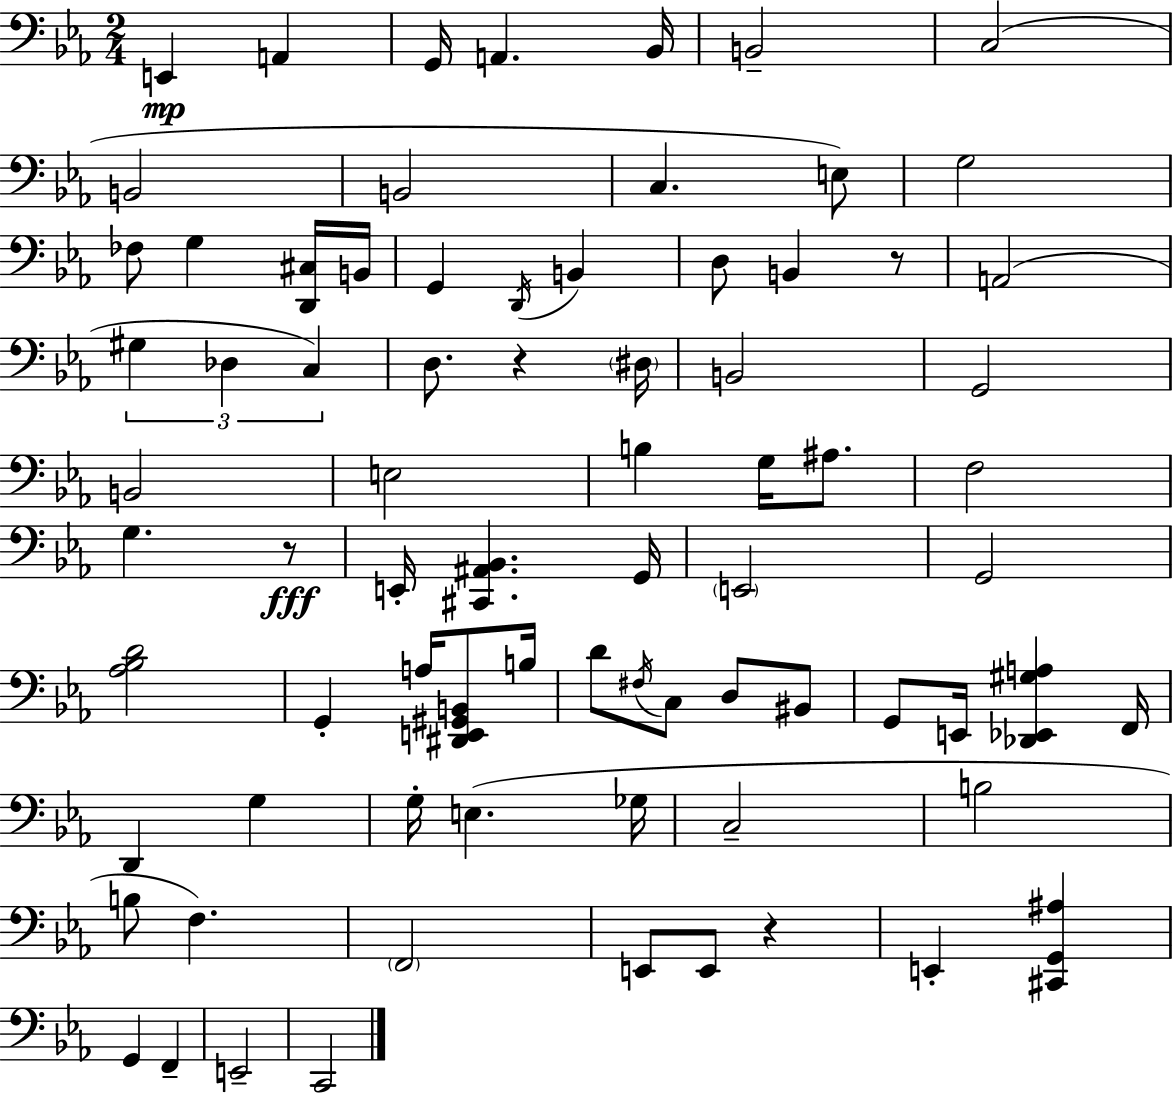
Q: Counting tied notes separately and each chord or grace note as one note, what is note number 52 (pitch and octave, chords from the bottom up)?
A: G2